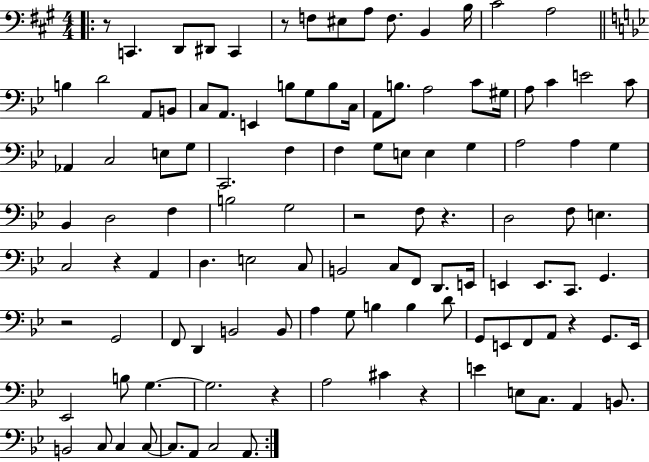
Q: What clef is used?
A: bass